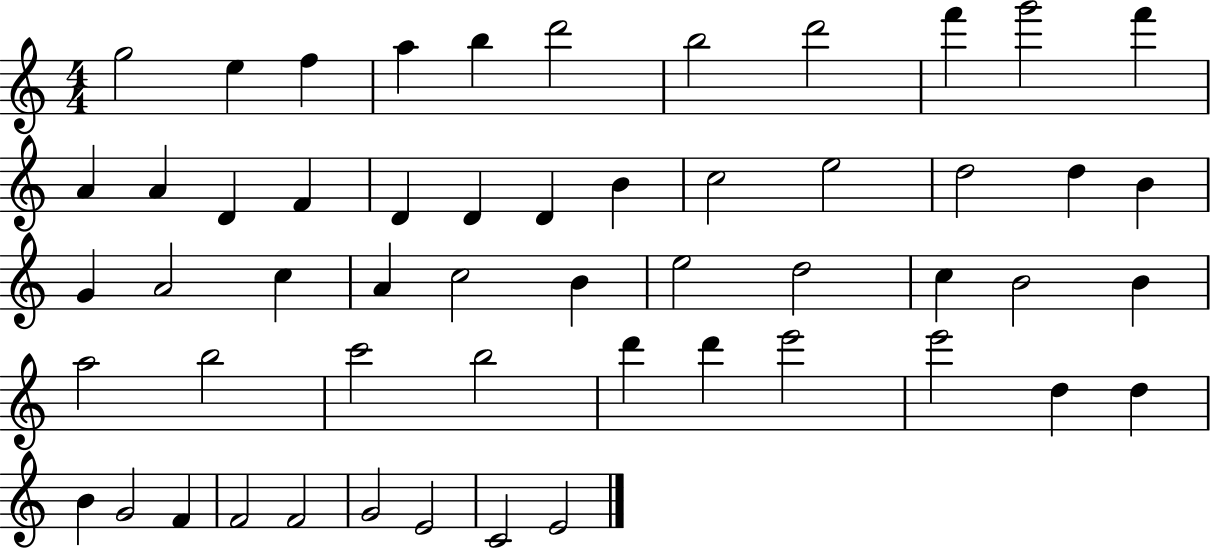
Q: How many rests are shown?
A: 0